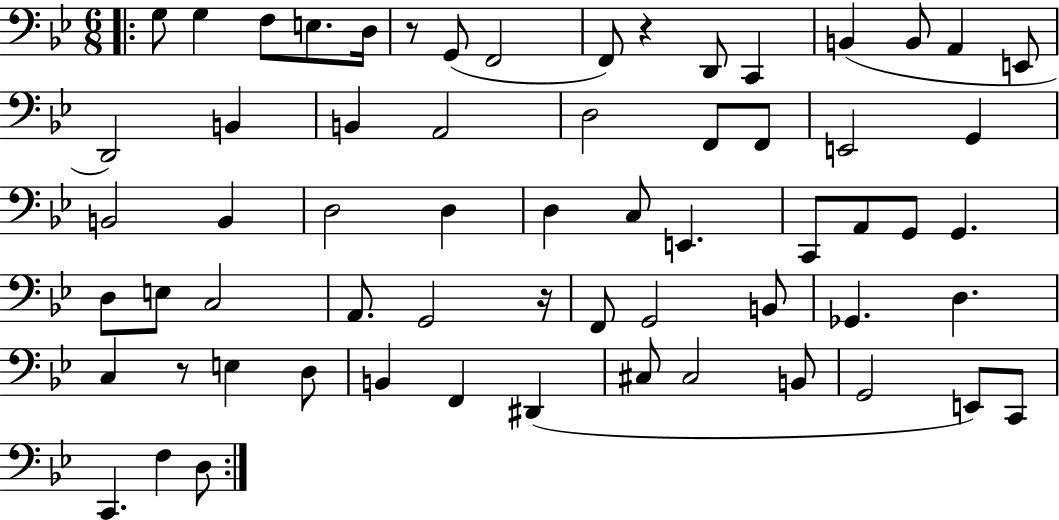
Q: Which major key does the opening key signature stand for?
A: Bb major